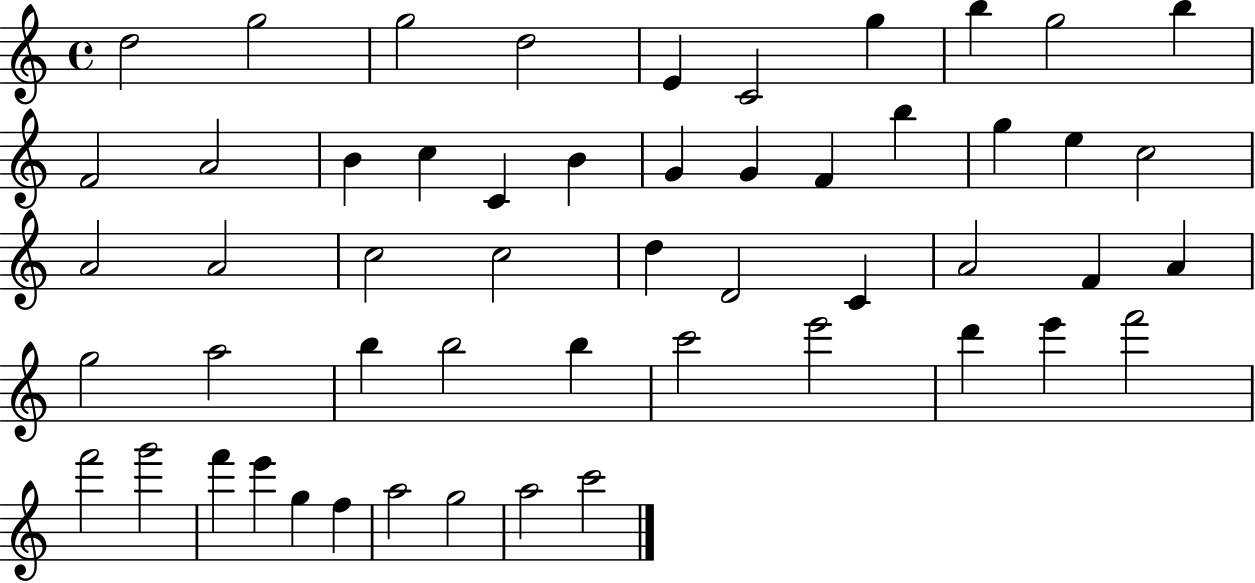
X:1
T:
M:C
L:1/8
K:C
d4 g4 | g4 d4 | E2 C4 g2 | b2 g4 b2 |
F4 A4 | B2 c2 C2 B2 | G2 G2 F2 b2 | g2 e2 c4 |
A4 A4 | c4 c4 | d2 D4 C2 | A4 F2 A2 |
g4 a4 | b2 b4 b2 | c'4 e'4 | d'2 e'2 f'4 |
f'4 g'4 | f'2 e'2 g2 f2 | a4 g4 | a4 c'4 |]